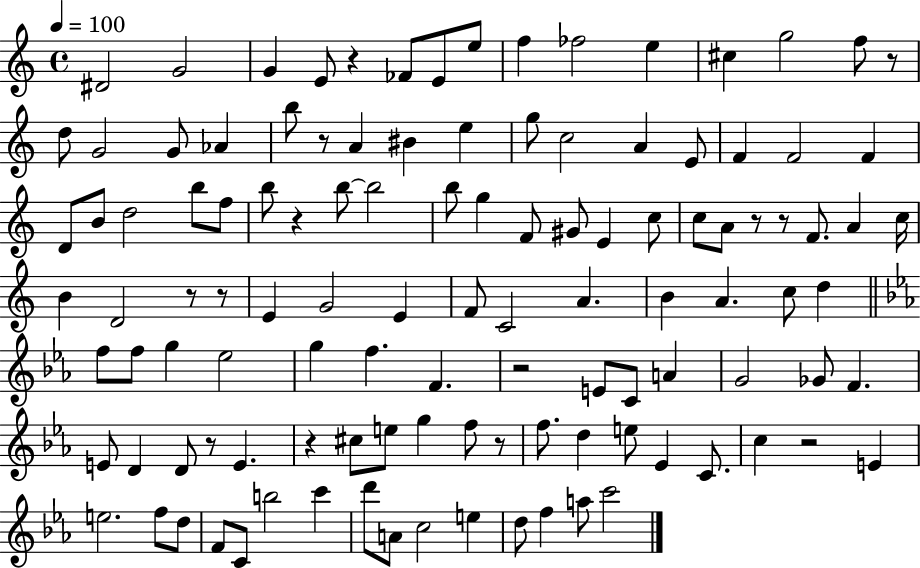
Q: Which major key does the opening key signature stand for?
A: C major